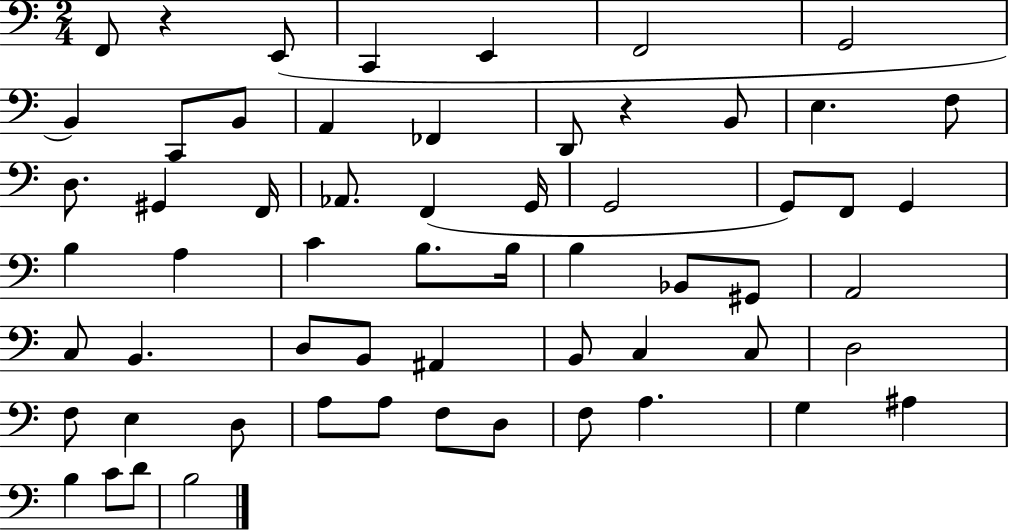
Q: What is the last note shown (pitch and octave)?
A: B3